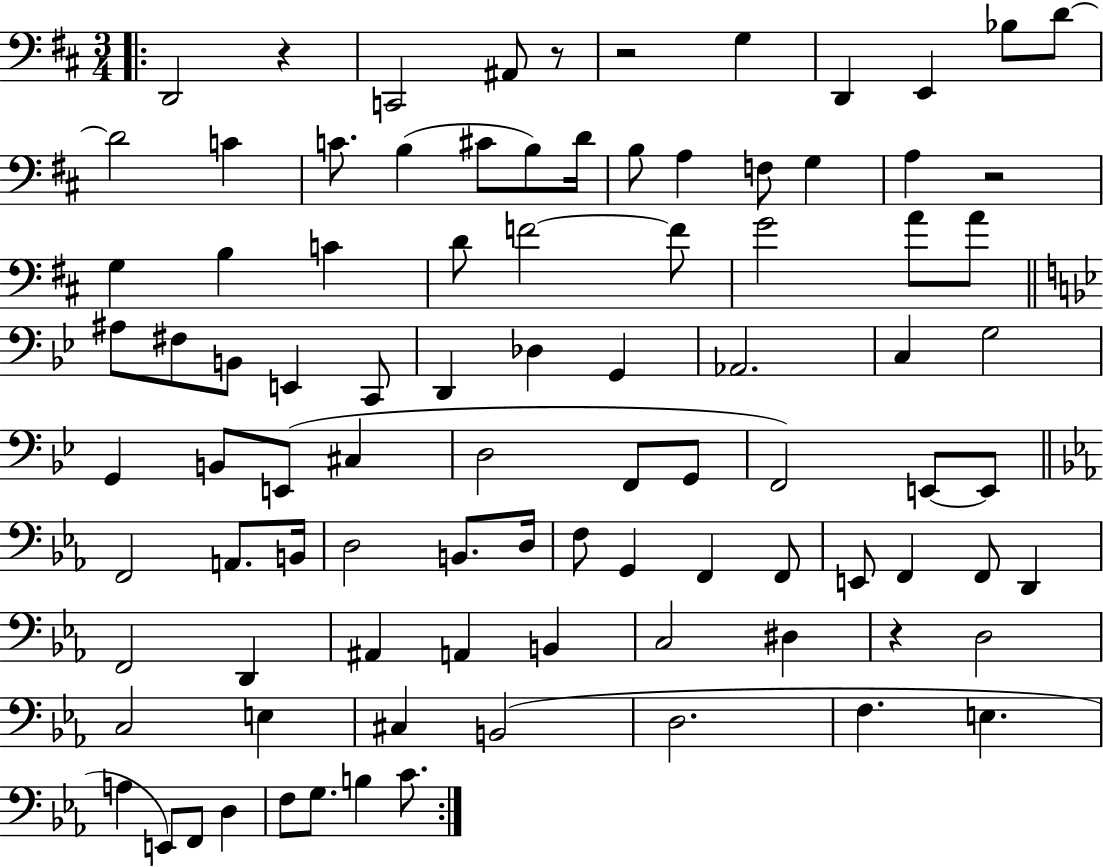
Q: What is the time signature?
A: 3/4